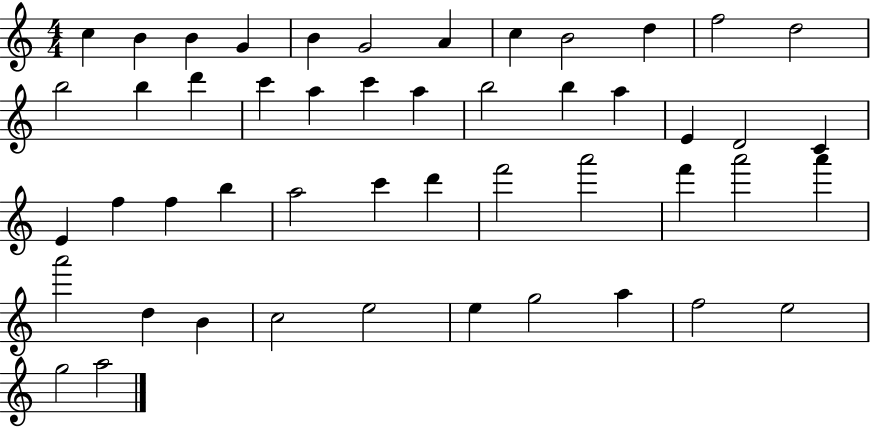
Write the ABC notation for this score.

X:1
T:
M:4/4
L:1/8
K:C
c2 B2 B2 G2 | B2 G4 A2 | c2 B4 d2 | f4 d4 |
b4 b2 d'2 | c'2 a2 c'2 a2 | b4 b2 a2 | E2 D4 C2 |
E2 f2 f2 b2 | a4 c'2 d'2 | f'4 a'4 | f'2 a'4 a'2 |
a'4 d2 B2 | c4 e4 | e2 g4 a2 | f4 e4 |
g4 a4 |]